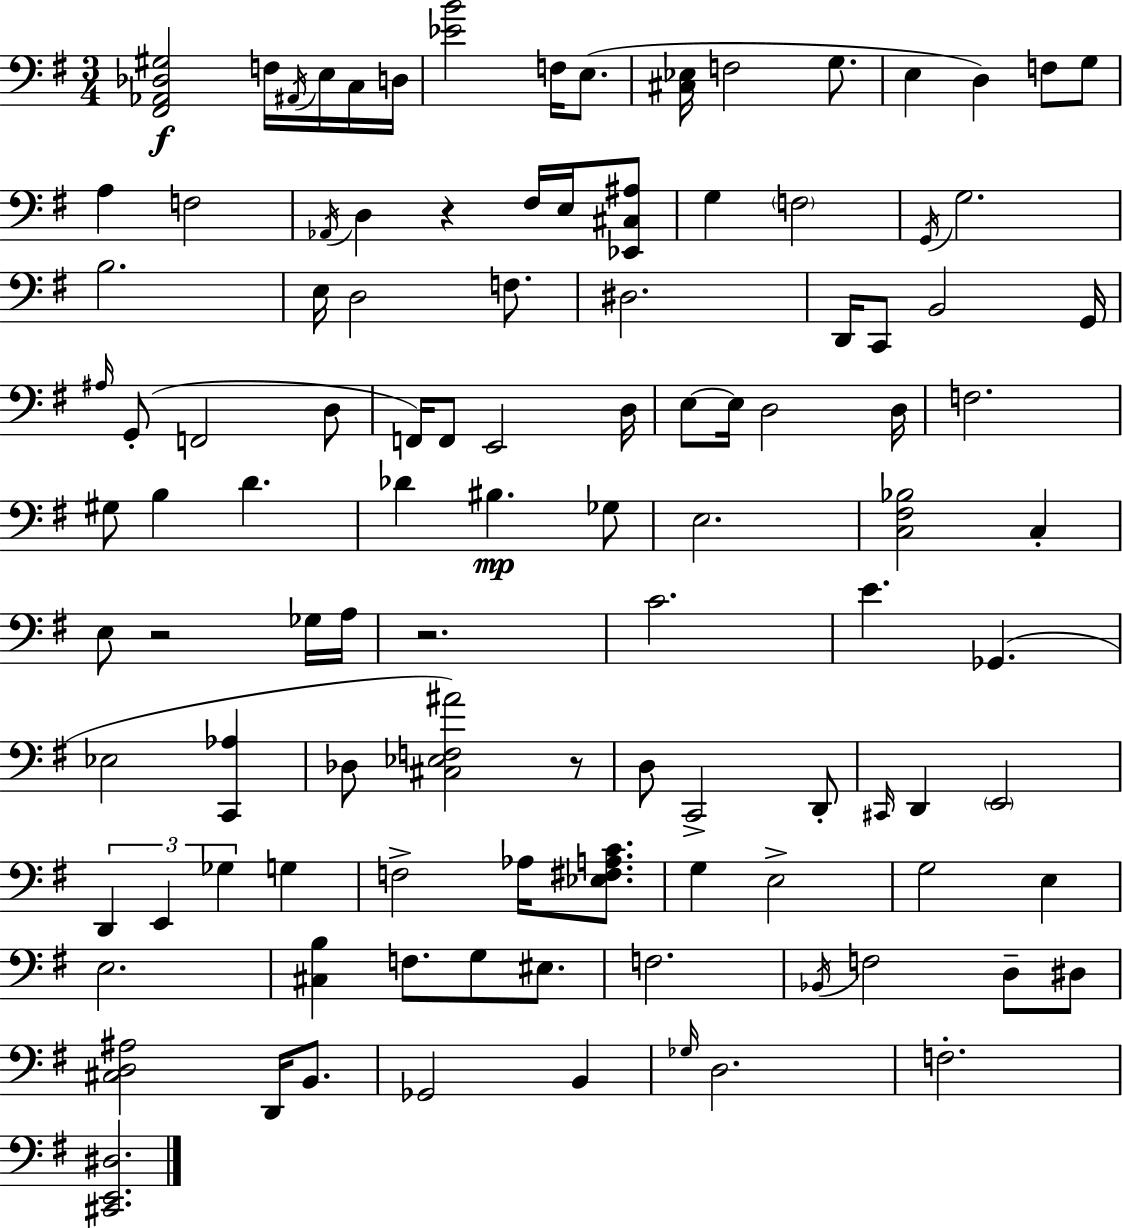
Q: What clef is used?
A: bass